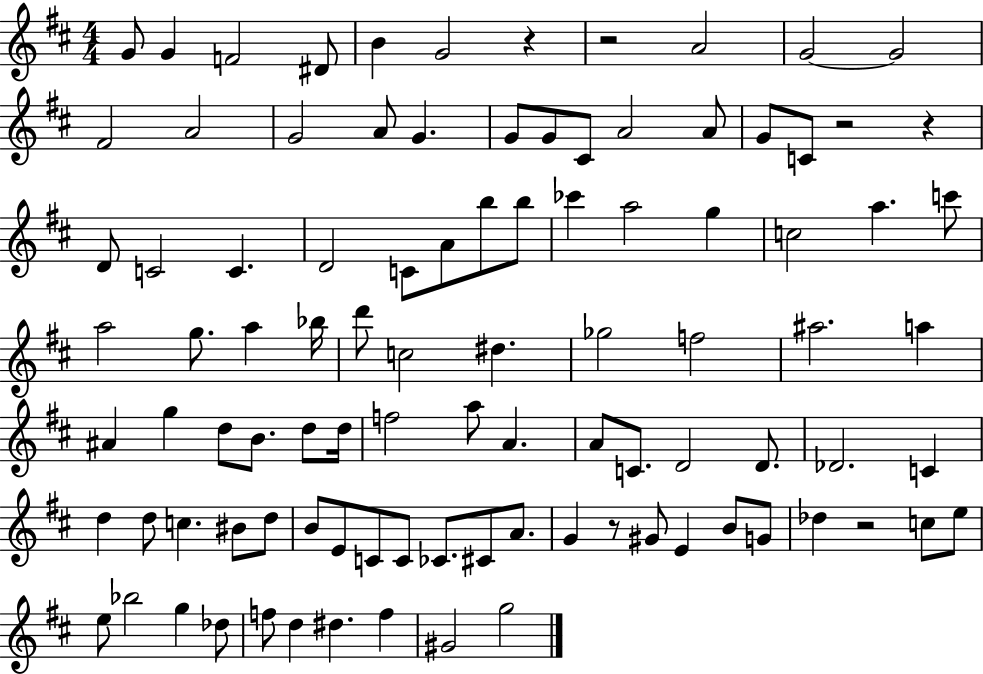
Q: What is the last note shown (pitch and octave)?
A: G5